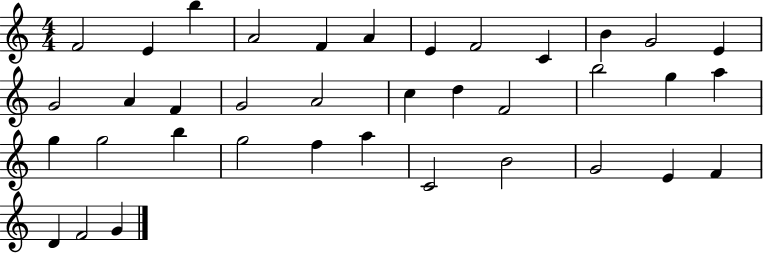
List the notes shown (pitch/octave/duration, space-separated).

F4/h E4/q B5/q A4/h F4/q A4/q E4/q F4/h C4/q B4/q G4/h E4/q G4/h A4/q F4/q G4/h A4/h C5/q D5/q F4/h B5/h G5/q A5/q G5/q G5/h B5/q G5/h F5/q A5/q C4/h B4/h G4/h E4/q F4/q D4/q F4/h G4/q